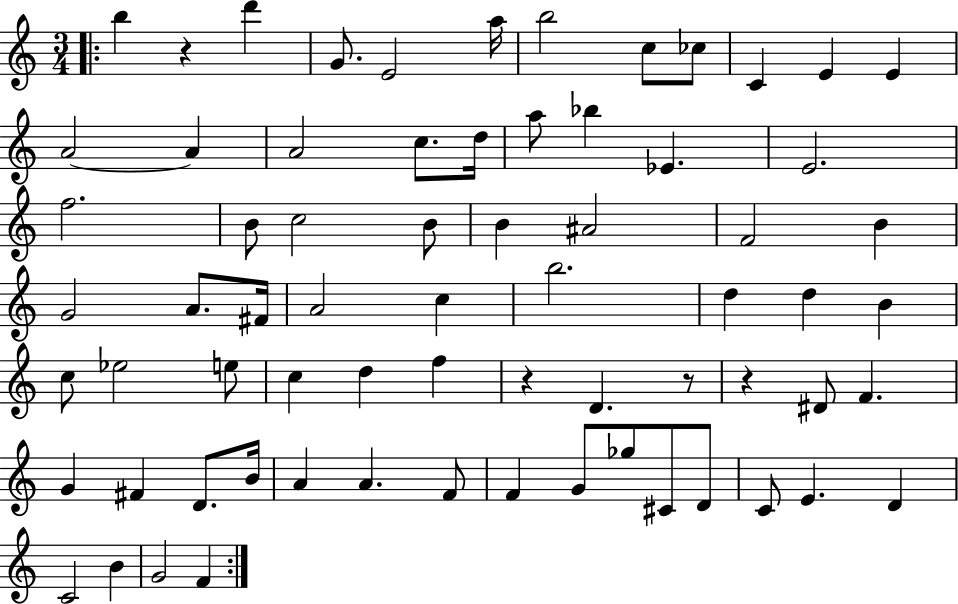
{
  \clef treble
  \numericTimeSignature
  \time 3/4
  \key c \major
  \repeat volta 2 { \bar ".|:" b''4 r4 d'''4 | g'8. e'2 a''16 | b''2 c''8 ces''8 | c'4 e'4 e'4 | \break a'2~ a'4 | a'2 c''8. d''16 | a''8 bes''4 ees'4. | e'2. | \break f''2. | b'8 c''2 b'8 | b'4 ais'2 | f'2 b'4 | \break g'2 a'8. fis'16 | a'2 c''4 | b''2. | d''4 d''4 b'4 | \break c''8 ees''2 e''8 | c''4 d''4 f''4 | r4 d'4. r8 | r4 dis'8 f'4. | \break g'4 fis'4 d'8. b'16 | a'4 a'4. f'8 | f'4 g'8 ges''8 cis'8 d'8 | c'8 e'4. d'4 | \break c'2 b'4 | g'2 f'4 | }
}